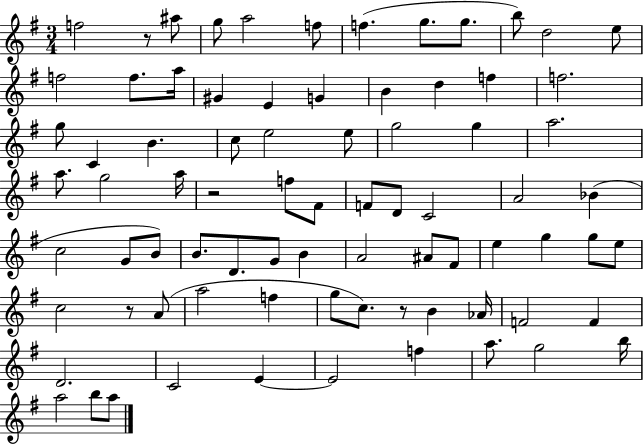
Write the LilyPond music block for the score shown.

{
  \clef treble
  \numericTimeSignature
  \time 3/4
  \key g \major
  f''2 r8 ais''8 | g''8 a''2 f''8 | f''4.( g''8. g''8. | b''8) d''2 e''8 | \break f''2 f''8. a''16 | gis'4 e'4 g'4 | b'4 d''4 f''4 | f''2. | \break g''8 c'4 b'4. | c''8 e''2 e''8 | g''2 g''4 | a''2. | \break a''8. g''2 a''16 | r2 f''8 fis'8 | f'8 d'8 c'2 | a'2 bes'4( | \break c''2 g'8 b'8) | b'8. d'8. g'8 b'4 | a'2 ais'8 fis'8 | e''4 g''4 g''8 e''8 | \break c''2 r8 a'8( | a''2 f''4 | g''8 c''8.) r8 b'4 aes'16 | f'2 f'4 | \break d'2. | c'2 e'4~ | e'2 f''4 | a''8. g''2 b''16 | \break a''2 b''8 a''8 | \bar "|."
}